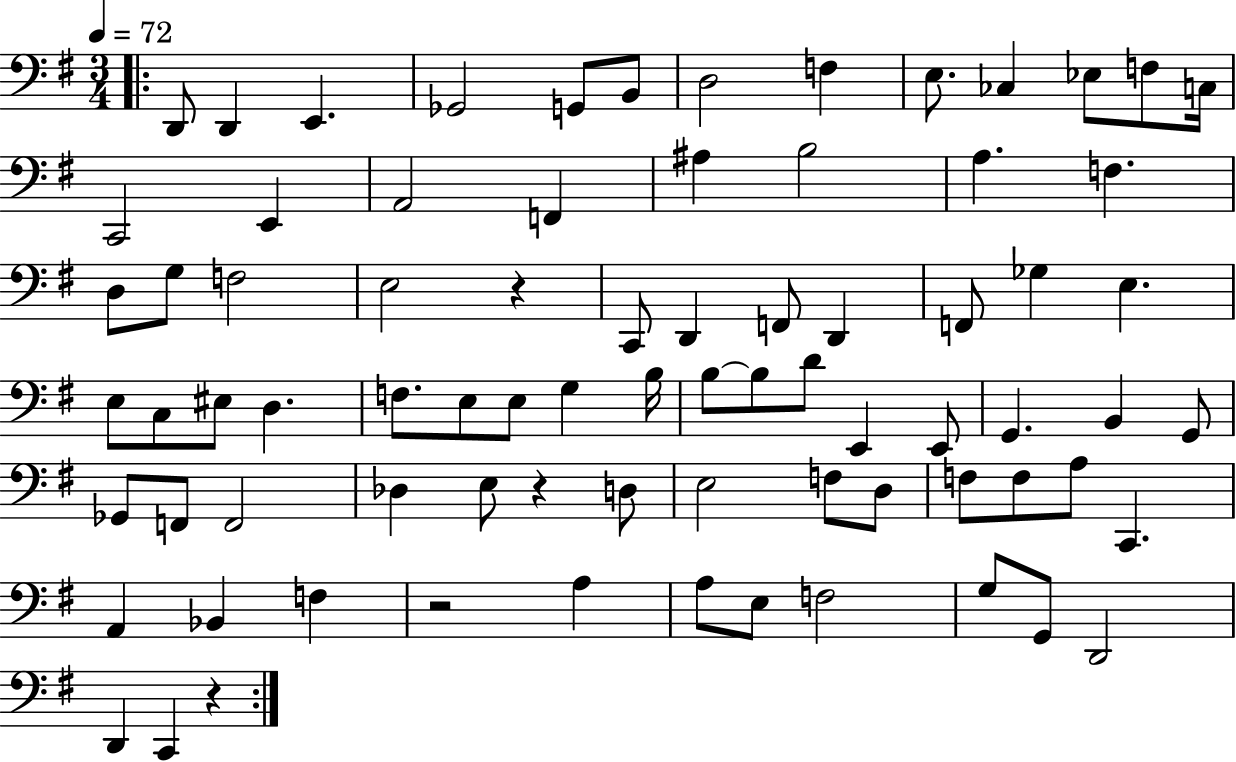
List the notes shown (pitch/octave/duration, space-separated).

D2/e D2/q E2/q. Gb2/h G2/e B2/e D3/h F3/q E3/e. Cb3/q Eb3/e F3/e C3/s C2/h E2/q A2/h F2/q A#3/q B3/h A3/q. F3/q. D3/e G3/e F3/h E3/h R/q C2/e D2/q F2/e D2/q F2/e Gb3/q E3/q. E3/e C3/e E#3/e D3/q. F3/e. E3/e E3/e G3/q B3/s B3/e B3/e D4/e E2/q E2/e G2/q. B2/q G2/e Gb2/e F2/e F2/h Db3/q E3/e R/q D3/e E3/h F3/e D3/e F3/e F3/e A3/e C2/q. A2/q Bb2/q F3/q R/h A3/q A3/e E3/e F3/h G3/e G2/e D2/h D2/q C2/q R/q